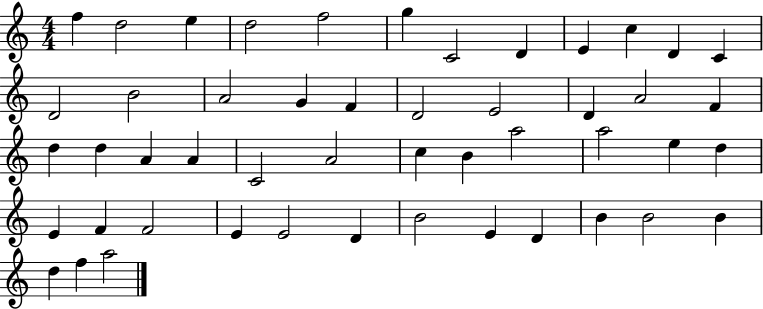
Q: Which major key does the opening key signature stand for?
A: C major